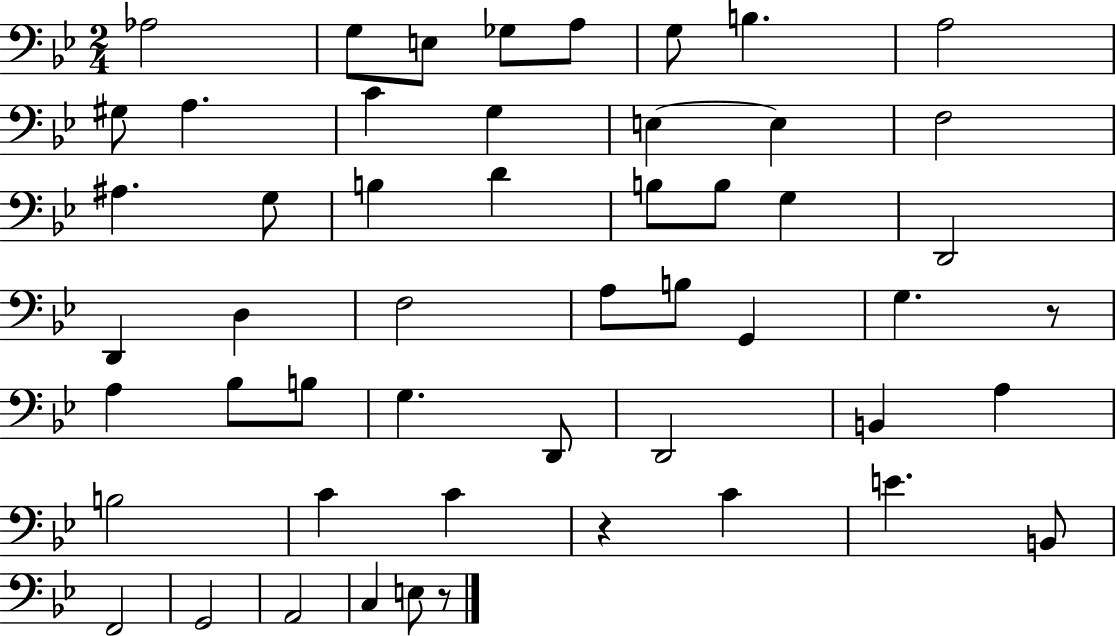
Ab3/h G3/e E3/e Gb3/e A3/e G3/e B3/q. A3/h G#3/e A3/q. C4/q G3/q E3/q E3/q F3/h A#3/q. G3/e B3/q D4/q B3/e B3/e G3/q D2/h D2/q D3/q F3/h A3/e B3/e G2/q G3/q. R/e A3/q Bb3/e B3/e G3/q. D2/e D2/h B2/q A3/q B3/h C4/q C4/q R/q C4/q E4/q. B2/e F2/h G2/h A2/h C3/q E3/e R/e